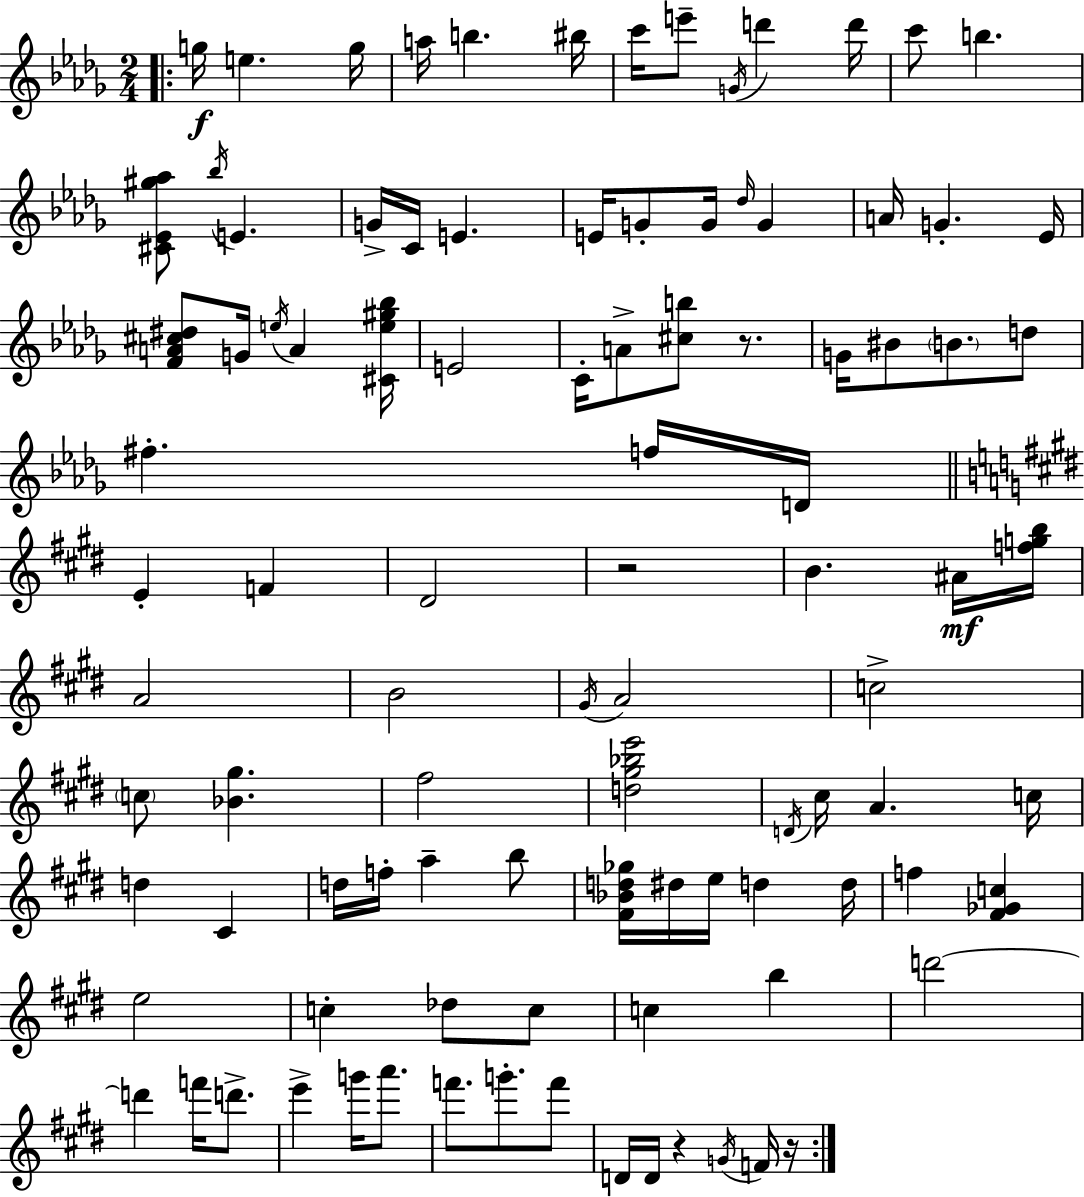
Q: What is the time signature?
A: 2/4